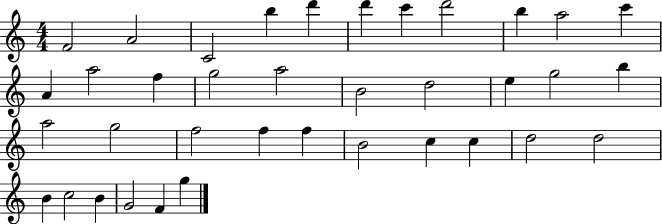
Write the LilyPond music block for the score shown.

{
  \clef treble
  \numericTimeSignature
  \time 4/4
  \key c \major
  f'2 a'2 | c'2 b''4 d'''4 | d'''4 c'''4 d'''2 | b''4 a''2 c'''4 | \break a'4 a''2 f''4 | g''2 a''2 | b'2 d''2 | e''4 g''2 b''4 | \break a''2 g''2 | f''2 f''4 f''4 | b'2 c''4 c''4 | d''2 d''2 | \break b'4 c''2 b'4 | g'2 f'4 g''4 | \bar "|."
}